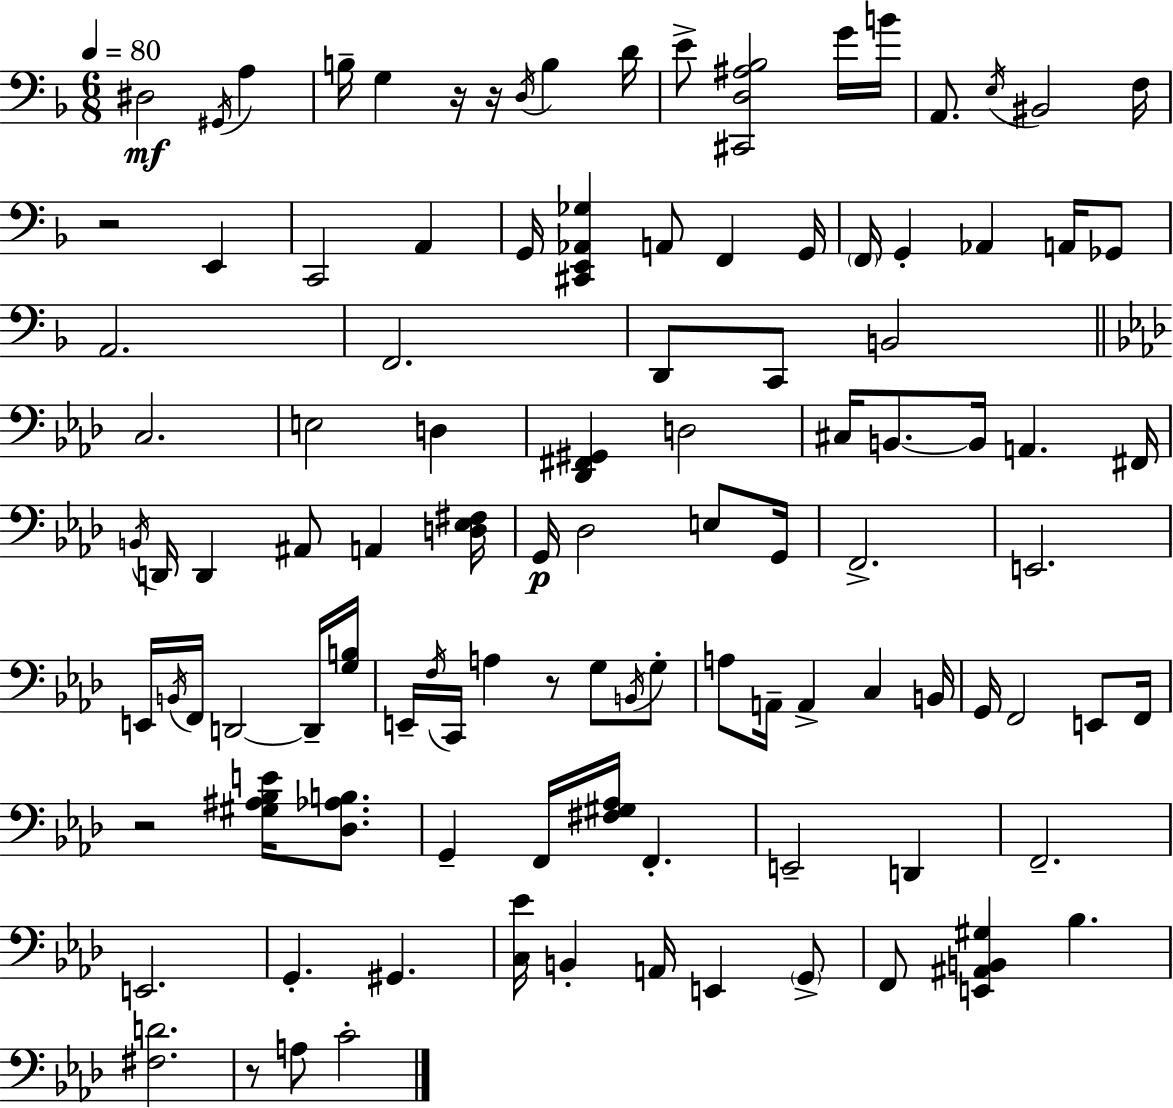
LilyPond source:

{
  \clef bass
  \numericTimeSignature
  \time 6/8
  \key f \major
  \tempo 4 = 80
  dis2\mf \acciaccatura { gis,16 } a4 | b16-- g4 r16 r16 \acciaccatura { d16 } b4 d'16 | e'8-> <cis, d ais bes>2 g'16 b'16 | a,8. \acciaccatura { e16 } bis,2 f16 | \break r2 e,4 | c,2 a,4 | g,16 <cis, e, aes, ges>4 a,8 f,4 g,16 | \parenthesize f,16 g,4-. aes,4 a,16 ges,8 | \break a,2. | f,2. | d,8 c,8 b,2 | \bar "||" \break \key aes \major c2. | e2 d4 | <des, fis, gis,>4 d2 | cis16 b,8.~ b,16 a,4. fis,16 | \break \acciaccatura { b,16 } d,16 d,4 ais,8 a,4 <d ees fis>16 | g,16\p des2 e8 g,16 | f,2.-> | e,2. | \break e,16 \acciaccatura { b,16 } f,16 d,2~ d,16-- <g b>16 | e,16-- \acciaccatura { f16 } c,16 a4 r8 g8 \acciaccatura { b,16 } g8-. | a8 a,16-- a,4-> c4 b,16 | g,16 f,2 e,8 f,16 | \break r2 <gis ais bes e'>16 <des aes b>8. | g,4-- f,16 <fis gis aes>16 f,4.-. | e,2-- d,4 | f,2.-- | \break e,2. | g,4.-. gis,4. | <c ees'>16 b,4-. a,16 e,4 \parenthesize g,8-> | f,8 <e, ais, b, gis>4 bes4. | \break <fis d'>2. | r8 a8 c'2-. | \bar "|."
}